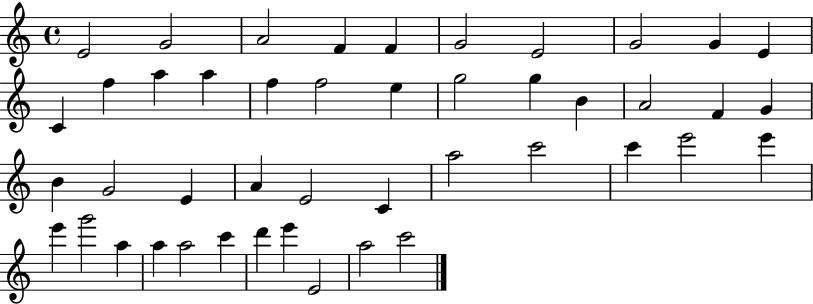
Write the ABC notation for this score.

X:1
T:
M:C
L:1/8
K:C
E4 G4 | A4 F2 F2 | G4 E4 | G4 G2 E2 |
C2 f2 a2 a2 | f2 f4 e2 | g4 g2 B2 | A4 F2 G2 |
B2 G4 E2 | A2 E4 C2 | a4 c'4 | c'2 e'4 e'2 |
e'2 g'4 a2 | a2 a4 c'2 | d'2 e'2 E4 | a4 c'4 |]